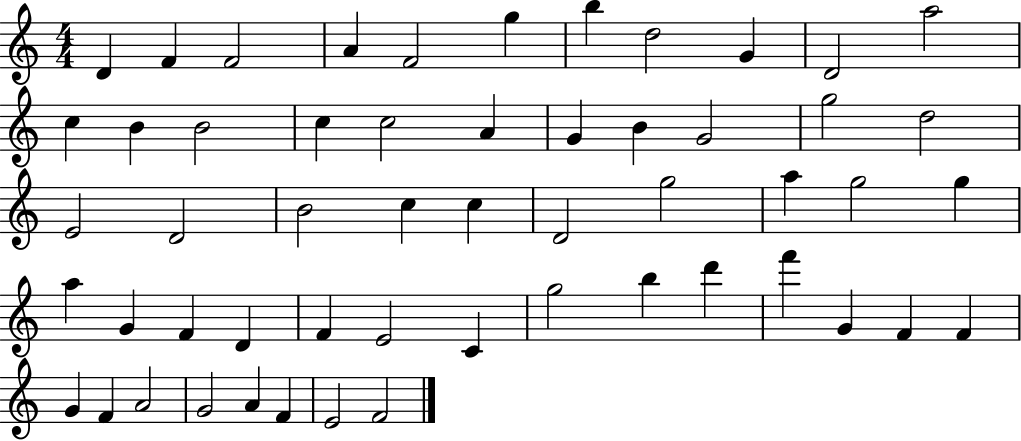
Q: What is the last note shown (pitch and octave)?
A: F4